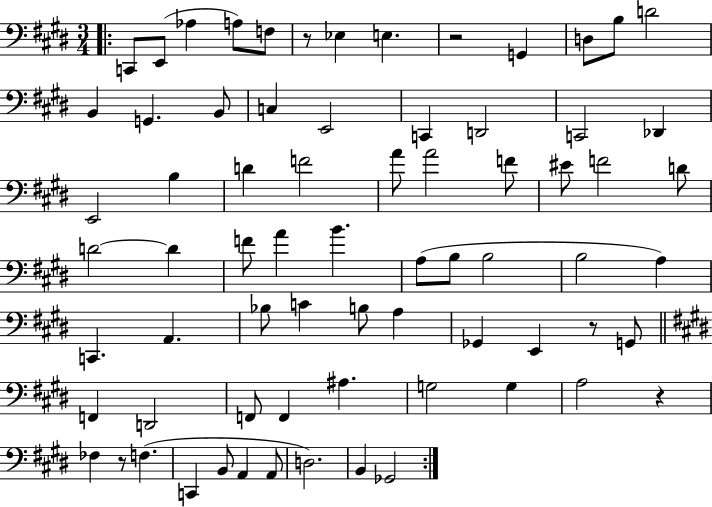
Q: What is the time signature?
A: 3/4